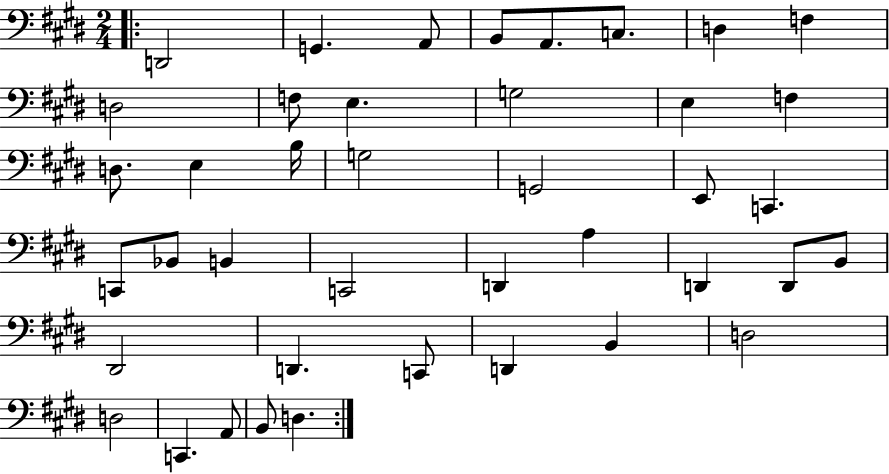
{
  \clef bass
  \numericTimeSignature
  \time 2/4
  \key e \major
  \repeat volta 2 { \bar ".|:" d,2 | g,4. a,8 | b,8 a,8. c8. | d4 f4 | \break d2 | f8 e4. | g2 | e4 f4 | \break d8. e4 b16 | g2 | g,2 | e,8 c,4. | \break c,8 bes,8 b,4 | c,2 | d,4 a4 | d,4 d,8 b,8 | \break dis,2 | d,4. c,8 | d,4 b,4 | d2 | \break d2 | c,4. a,8 | b,8 d4. | }
}